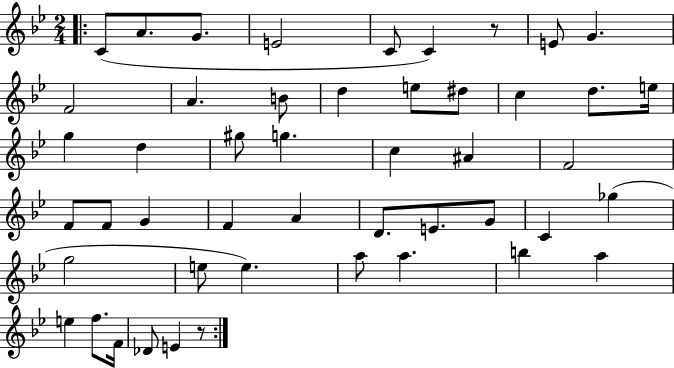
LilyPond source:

{
  \clef treble
  \numericTimeSignature
  \time 2/4
  \key bes \major
  \repeat volta 2 { \bar ".|:" c'8( a'8. g'8. | e'2 | c'8 c'4) r8 | e'8 g'4. | \break f'2 | a'4. b'8 | d''4 e''8 dis''8 | c''4 d''8. e''16 | \break g''4 d''4 | gis''8 g''4. | c''4 ais'4 | f'2 | \break f'8 f'8 g'4 | f'4 a'4 | d'8. e'8. g'8 | c'4 ges''4( | \break g''2 | e''8 e''4.) | a''8 a''4. | b''4 a''4 | \break e''4 f''8. f'16 | des'8 e'4 r8 | }
}